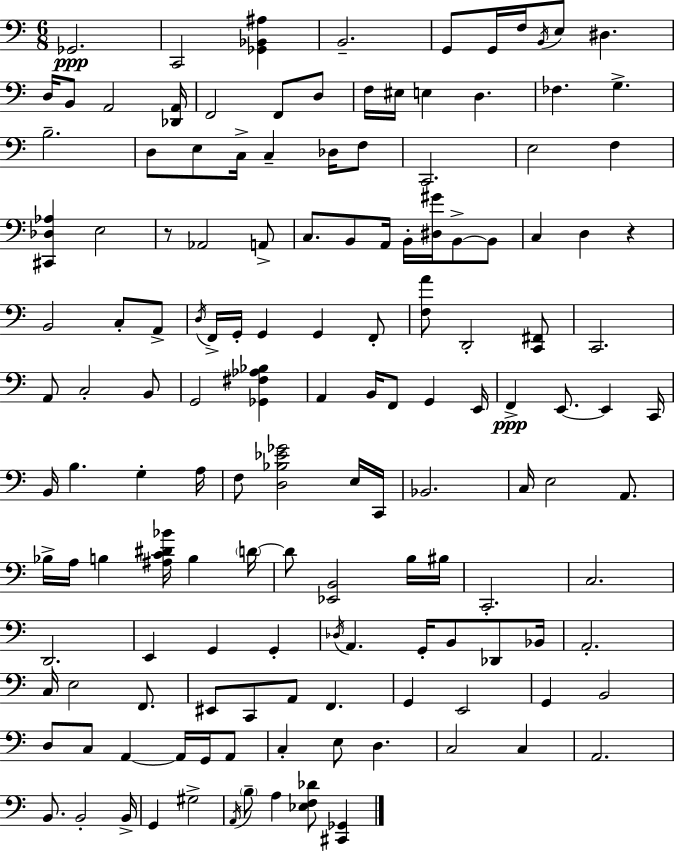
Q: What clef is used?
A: bass